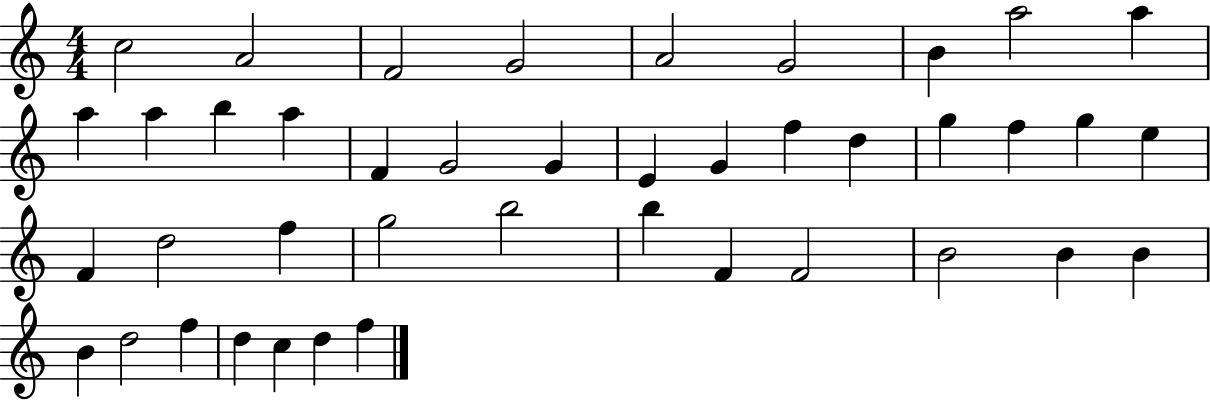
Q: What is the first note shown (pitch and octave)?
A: C5